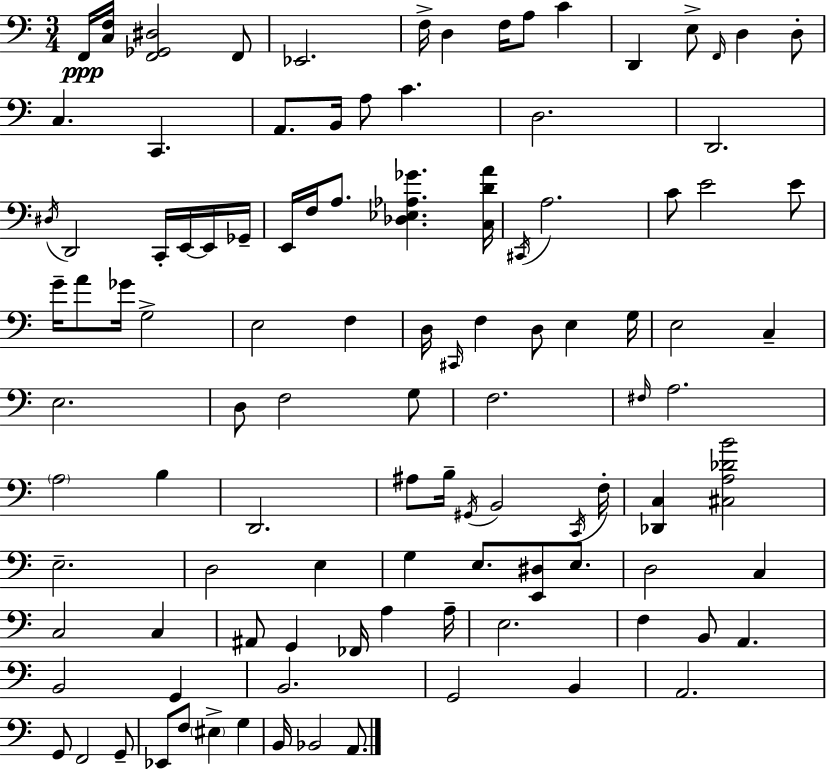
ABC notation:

X:1
T:
M:3/4
L:1/8
K:C clef=bass
!ppp!F,,/2 [C,F,]/2 [F,,_G,,^D,]4 F,, | _E,,6 | !accent!F,/2 D,2 F,/2 A, C2 | D,,2 !accent!E, {F,,/2} D,2 .D, |
C,3 C,,3 | A,,3/2 B,,/2 A, C3 | D,6 | D,,6 |
{/^D,/2} =D,,4 .C,,/2 E,,/2- E,,/2 !tenuto!_G,,/2 | E,,/2 F,/2 A,3/2 [_D,_E,_A,_G]3 [C,=D=A]/2 | {/^C,,/2} A,6 | C E4 E |
!tenuto!G/2 A _G/2 !accent!=G,4 | E,4 F,2 | D,/2 {^C,,/2} F,2 D, E,2 G,/2 | E,4 !tenuto!C,2 |
E,6 | D, F,4 G, | F,6 | {^F,/2} A,6 |
A,4 B,2 | D,,6 | ^A, !tenuto!B,/2 {/^G,,/2} B,,4 {/C,,/2} .F,/2 | [_D,,C,]2 [^C,A,_DB]4 |
!tenuto!E,6 | D,4 E,2 | G,2 E,3/2 [E,,^D,] E,3/2 | D,4 C,2 |
C,4 C,2 | ^A,, G,,2 _F,,/2 =A,2 !tenuto!=A,/2 | E,6 | F,2 B,, A,,3 |
B,,4 G,,2 | B,,6 | G,,4 B,,2 | A,,6 |
G,, F,,4 !tenuto!G,, | _E,, F, !accent!^E,2 G,2 | B,,/2 _B,,4 A,,3/2 |]